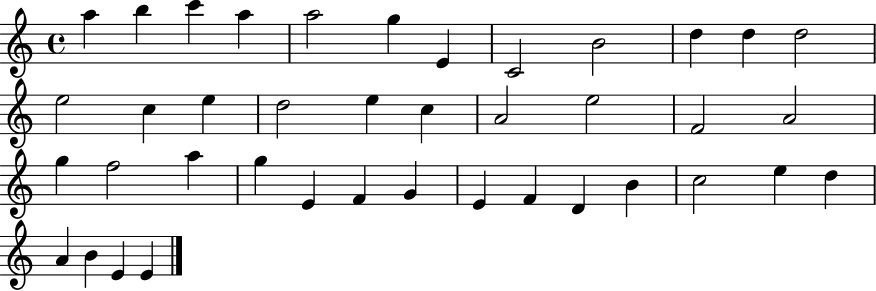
{
  \clef treble
  \time 4/4
  \defaultTimeSignature
  \key c \major
  a''4 b''4 c'''4 a''4 | a''2 g''4 e'4 | c'2 b'2 | d''4 d''4 d''2 | \break e''2 c''4 e''4 | d''2 e''4 c''4 | a'2 e''2 | f'2 a'2 | \break g''4 f''2 a''4 | g''4 e'4 f'4 g'4 | e'4 f'4 d'4 b'4 | c''2 e''4 d''4 | \break a'4 b'4 e'4 e'4 | \bar "|."
}